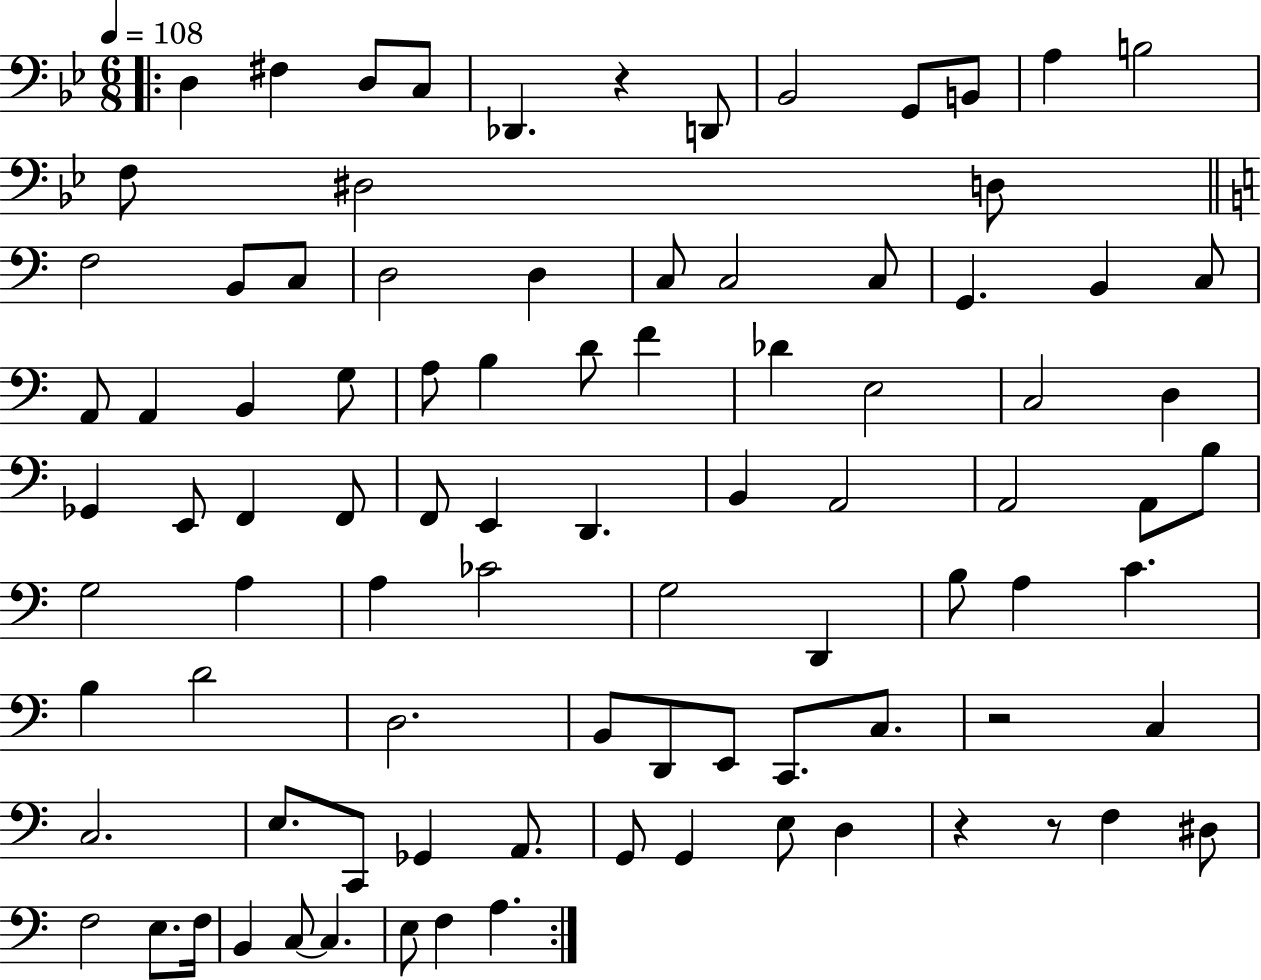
X:1
T:
M:6/8
L:1/8
Q:1/4=108
K:Bb clef=bass
|: D,2 ^F,2 D, C, | _D,,3 z2 =D,, | B,,4 G,, =B,, | A,2 =B,4 |
F, ^D,4 =D, ||
K:C clef=bass
F,4 B,, C, | D,4 D,2 | C, C,4 C, | G,,3 B,,2 C, |
A,, A,,2 B,,2 G, | A, B,2 D F2 | _D2 E,4 | C,4 D,2 |
_G,,2 E,, F,,2 F,, | F,, E,,2 D,,3 | B,,2 A,,4 | A,,4 A,, B, |
G,4 A,2 | A,2 _C4 | G,4 D,,2 | B, A,2 C3 |
B,2 D4 | D,6 | B,, D,, E,, C,,3/2 C,3/2 | z4 C,2 |
C,6 | E,3/2 C,, _G,,2 A,,3/2 | G,, G,,2 E, D,2 | z2 z F,2 ^D, |
F,4 E,3/2 F,/2 | B,,2 C,- C,3 | E, F,2 A,3 :|